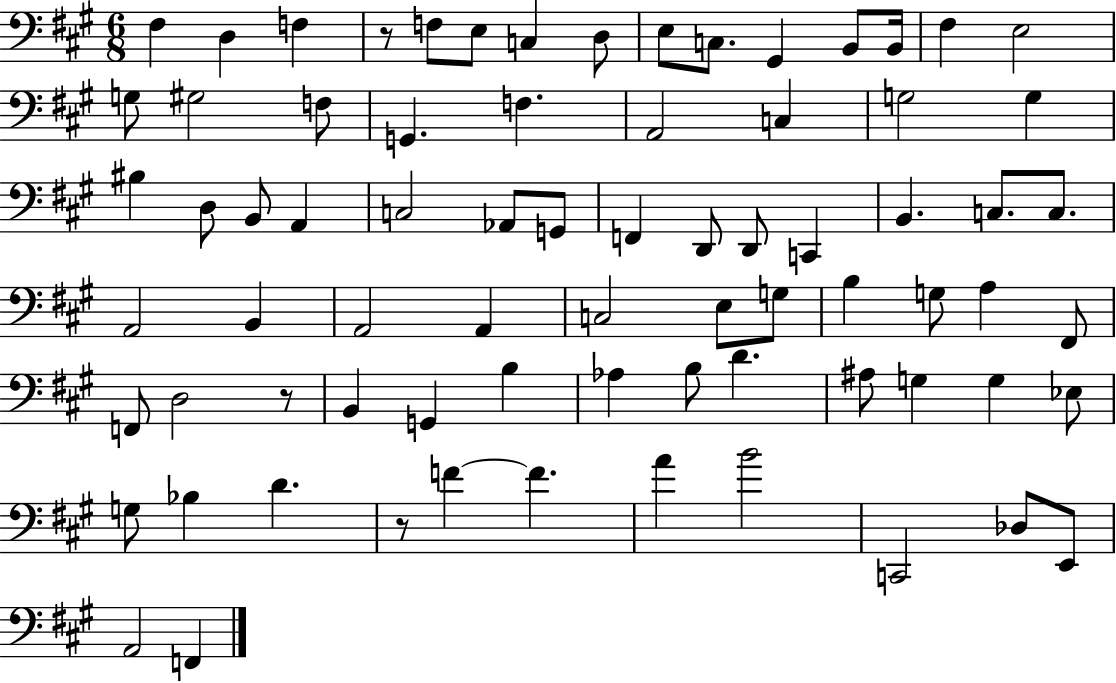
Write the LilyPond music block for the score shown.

{
  \clef bass
  \numericTimeSignature
  \time 6/8
  \key a \major
  fis4 d4 f4 | r8 f8 e8 c4 d8 | e8 c8. gis,4 b,8 b,16 | fis4 e2 | \break g8 gis2 f8 | g,4. f4. | a,2 c4 | g2 g4 | \break bis4 d8 b,8 a,4 | c2 aes,8 g,8 | f,4 d,8 d,8 c,4 | b,4. c8. c8. | \break a,2 b,4 | a,2 a,4 | c2 e8 g8 | b4 g8 a4 fis,8 | \break f,8 d2 r8 | b,4 g,4 b4 | aes4 b8 d'4. | ais8 g4 g4 ees8 | \break g8 bes4 d'4. | r8 f'4~ f'4. | a'4 b'2 | c,2 des8 e,8 | \break a,2 f,4 | \bar "|."
}